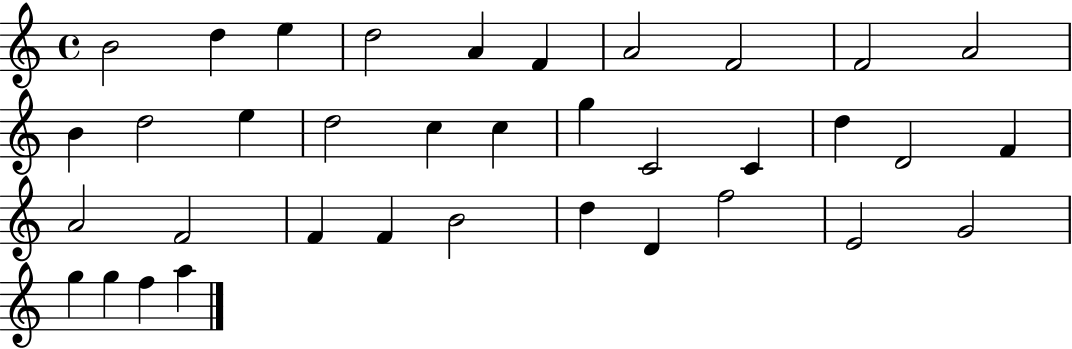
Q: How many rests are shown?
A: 0